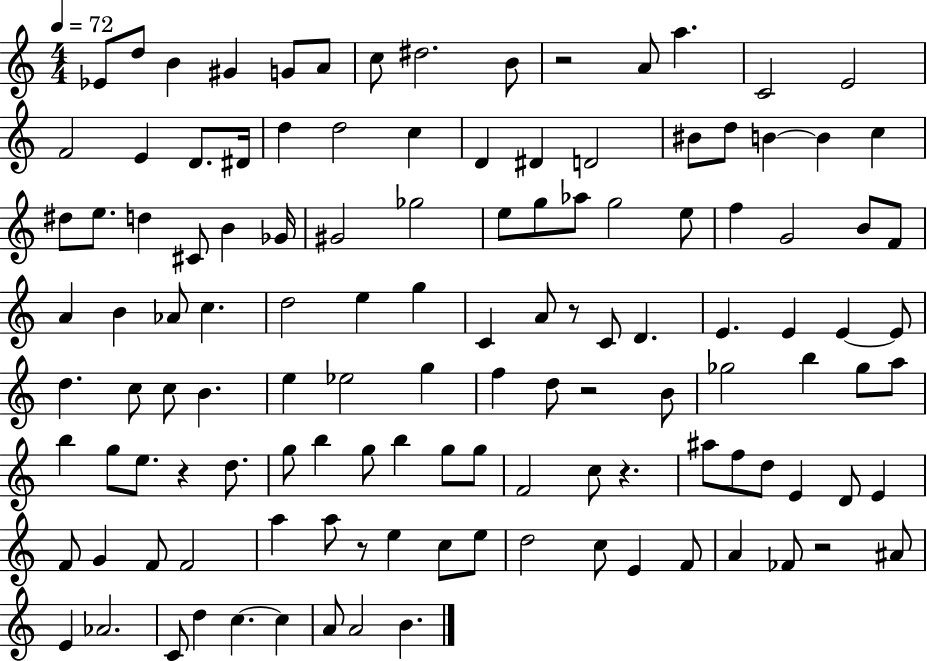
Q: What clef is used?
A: treble